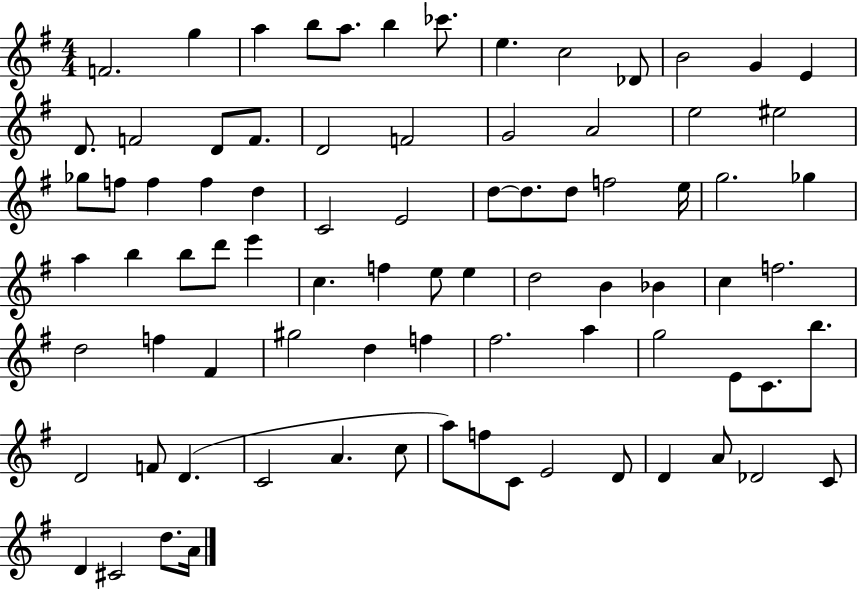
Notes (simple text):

F4/h. G5/q A5/q B5/e A5/e. B5/q Cb6/e. E5/q. C5/h Db4/e B4/h G4/q E4/q D4/e. F4/h D4/e F4/e. D4/h F4/h G4/h A4/h E5/h E#5/h Gb5/e F5/e F5/q F5/q D5/q C4/h E4/h D5/e D5/e. D5/e F5/h E5/s G5/h. Gb5/q A5/q B5/q B5/e D6/e E6/q C5/q. F5/q E5/e E5/q D5/h B4/q Bb4/q C5/q F5/h. D5/h F5/q F#4/q G#5/h D5/q F5/q F#5/h. A5/q G5/h E4/e C4/e. B5/e. D4/h F4/e D4/q. C4/h A4/q. C5/e A5/e F5/e C4/e E4/h D4/e D4/q A4/e Db4/h C4/e D4/q C#4/h D5/e. A4/s